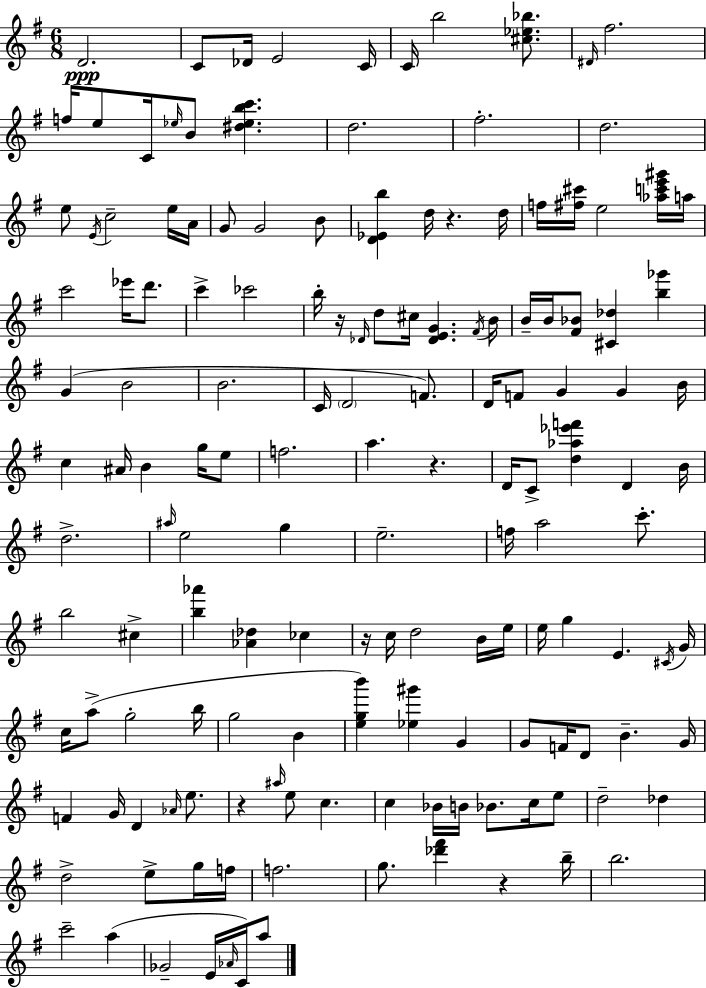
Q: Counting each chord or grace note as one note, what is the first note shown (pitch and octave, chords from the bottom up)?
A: D4